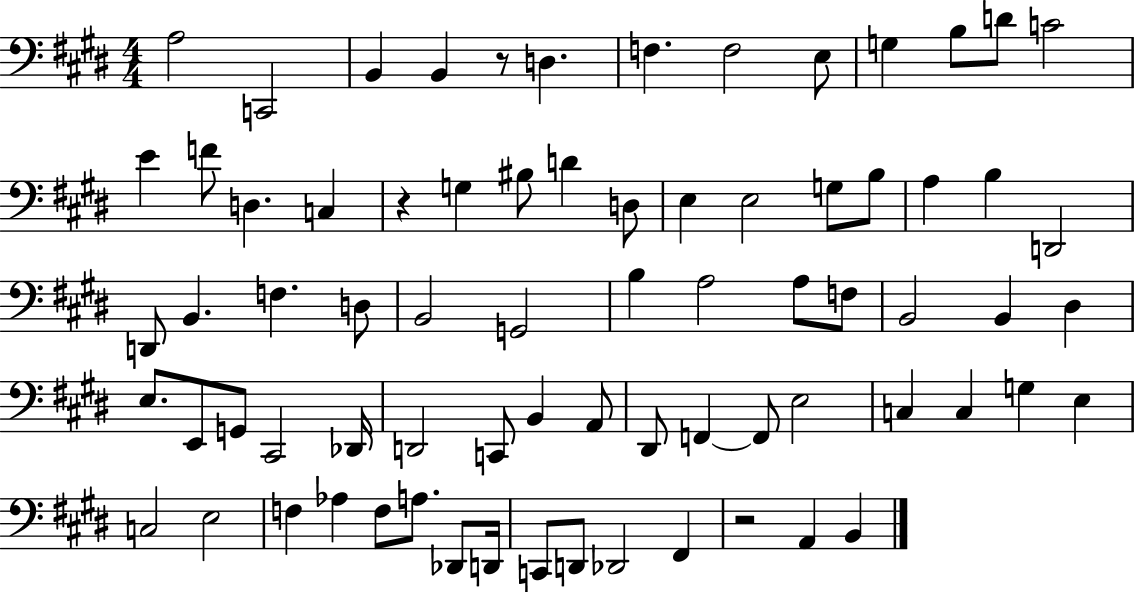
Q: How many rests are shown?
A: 3